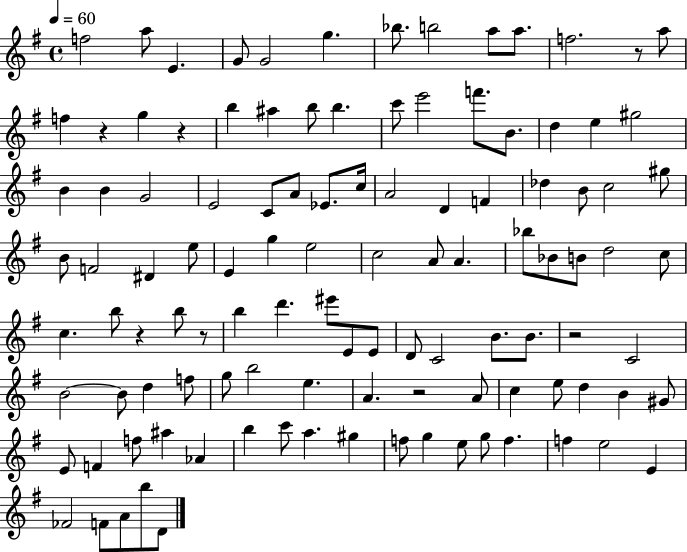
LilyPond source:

{
  \clef treble
  \time 4/4
  \defaultTimeSignature
  \key g \major
  \tempo 4 = 60
  f''2 a''8 e'4. | g'8 g'2 g''4. | bes''8. b''2 a''8 a''8. | f''2. r8 a''8 | \break f''4 r4 g''4 r4 | b''4 ais''4 b''8 b''4. | c'''8 e'''2 f'''8. b'8. | d''4 e''4 gis''2 | \break b'4 b'4 g'2 | e'2 c'8 a'8 ees'8. c''16 | a'2 d'4 f'4 | des''4 b'8 c''2 gis''8 | \break b'8 f'2 dis'4 e''8 | e'4 g''4 e''2 | c''2 a'8 a'4. | bes''8 bes'8 b'8 d''2 c''8 | \break c''4. b''8 r4 b''8 r8 | b''4 d'''4. eis'''8 e'8 e'8 | d'8 c'2 b'8. b'8. | r2 c'2 | \break b'2~ b'8 d''4 f''8 | g''8 b''2 e''4. | a'4. r2 a'8 | c''4 e''8 d''4 b'4 gis'8 | \break e'8 f'4 f''8 ais''4 aes'4 | b''4 c'''8 a''4. gis''4 | f''8 g''4 e''8 g''8 f''4. | f''4 e''2 e'4 | \break fes'2 f'8 a'8 b''8 d'8 | \bar "|."
}